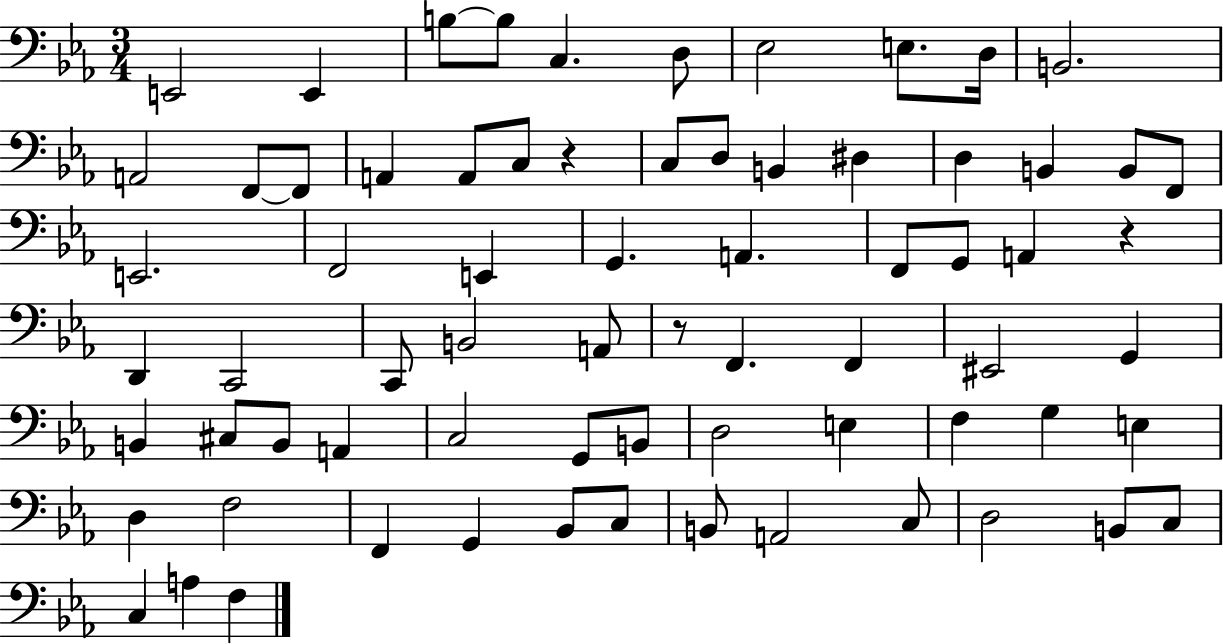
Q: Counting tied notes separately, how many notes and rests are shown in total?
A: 71